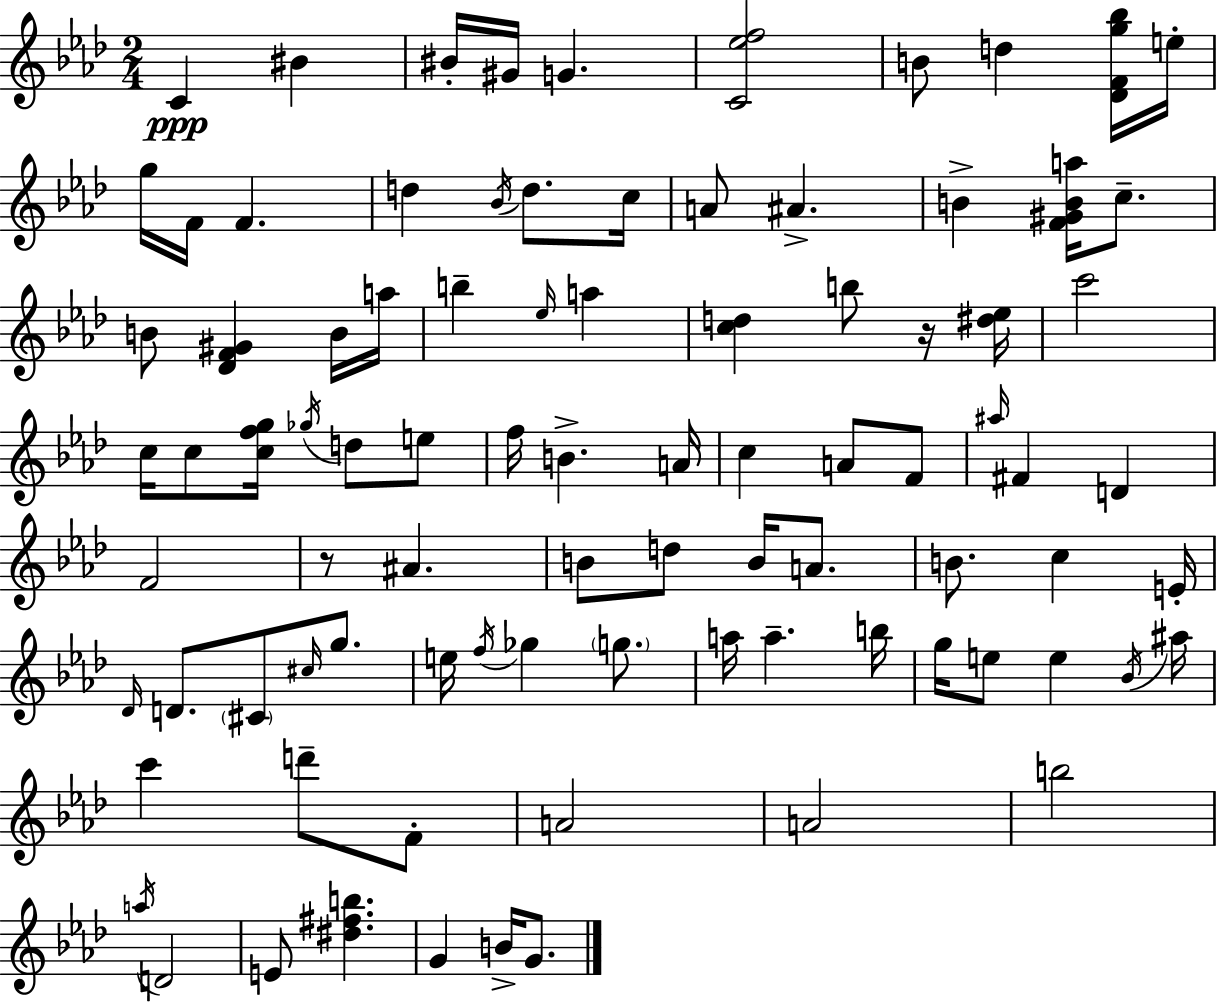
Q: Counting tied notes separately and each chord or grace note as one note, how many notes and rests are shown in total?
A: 89